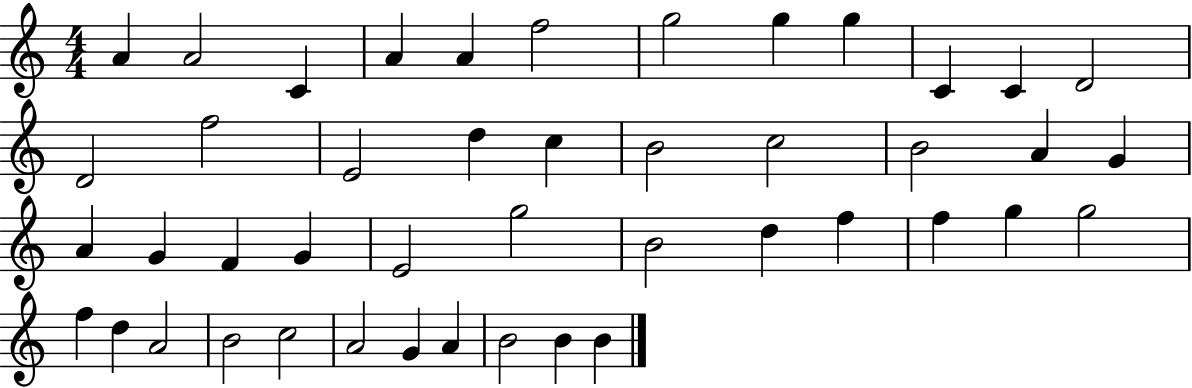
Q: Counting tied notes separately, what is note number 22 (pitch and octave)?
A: G4